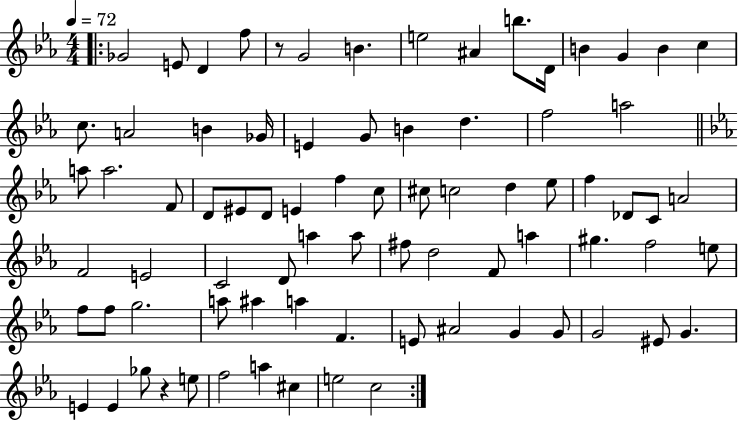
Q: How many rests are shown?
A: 2